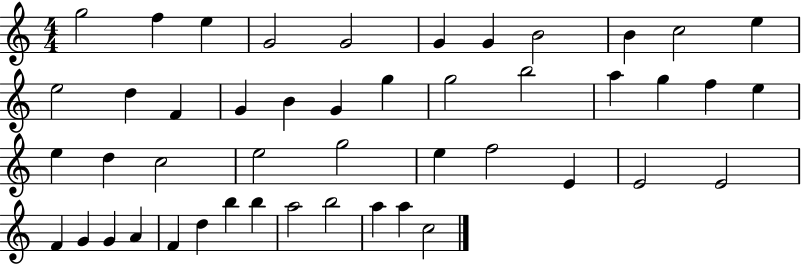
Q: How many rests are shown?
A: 0